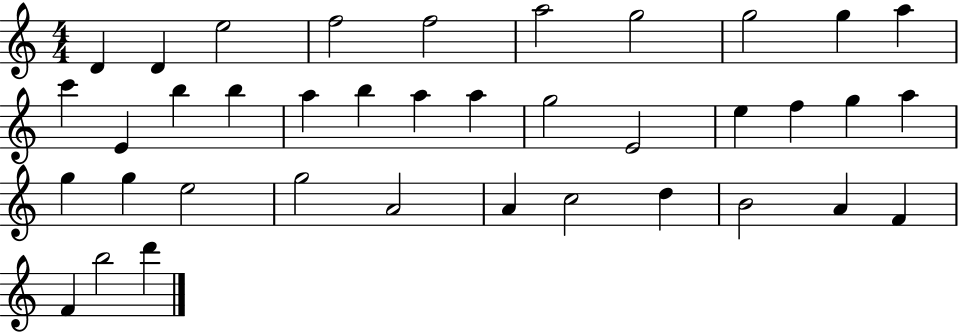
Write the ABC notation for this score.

X:1
T:
M:4/4
L:1/8
K:C
D2 D2 e4 | f4 f4 | a4 g4 | g4 g2 a2 |
c'2 E2 b2 b2 | a2 b2 a2 a2 | g4 E4 | e2 f2 g2 a2 |
g2 g2 e4 | g4 A4 | A2 c4 d2 | B4 A2 F2 |
F2 b4 d'2 |]